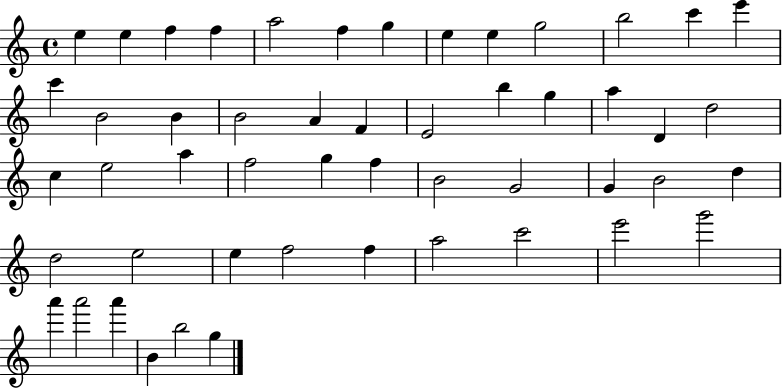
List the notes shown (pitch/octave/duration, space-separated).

E5/q E5/q F5/q F5/q A5/h F5/q G5/q E5/q E5/q G5/h B5/h C6/q E6/q C6/q B4/h B4/q B4/h A4/q F4/q E4/h B5/q G5/q A5/q D4/q D5/h C5/q E5/h A5/q F5/h G5/q F5/q B4/h G4/h G4/q B4/h D5/q D5/h E5/h E5/q F5/h F5/q A5/h C6/h E6/h G6/h A6/q A6/h A6/q B4/q B5/h G5/q